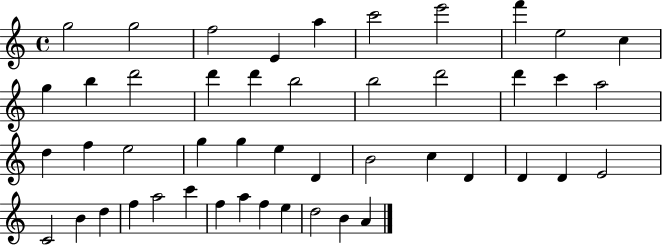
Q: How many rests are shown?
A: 0